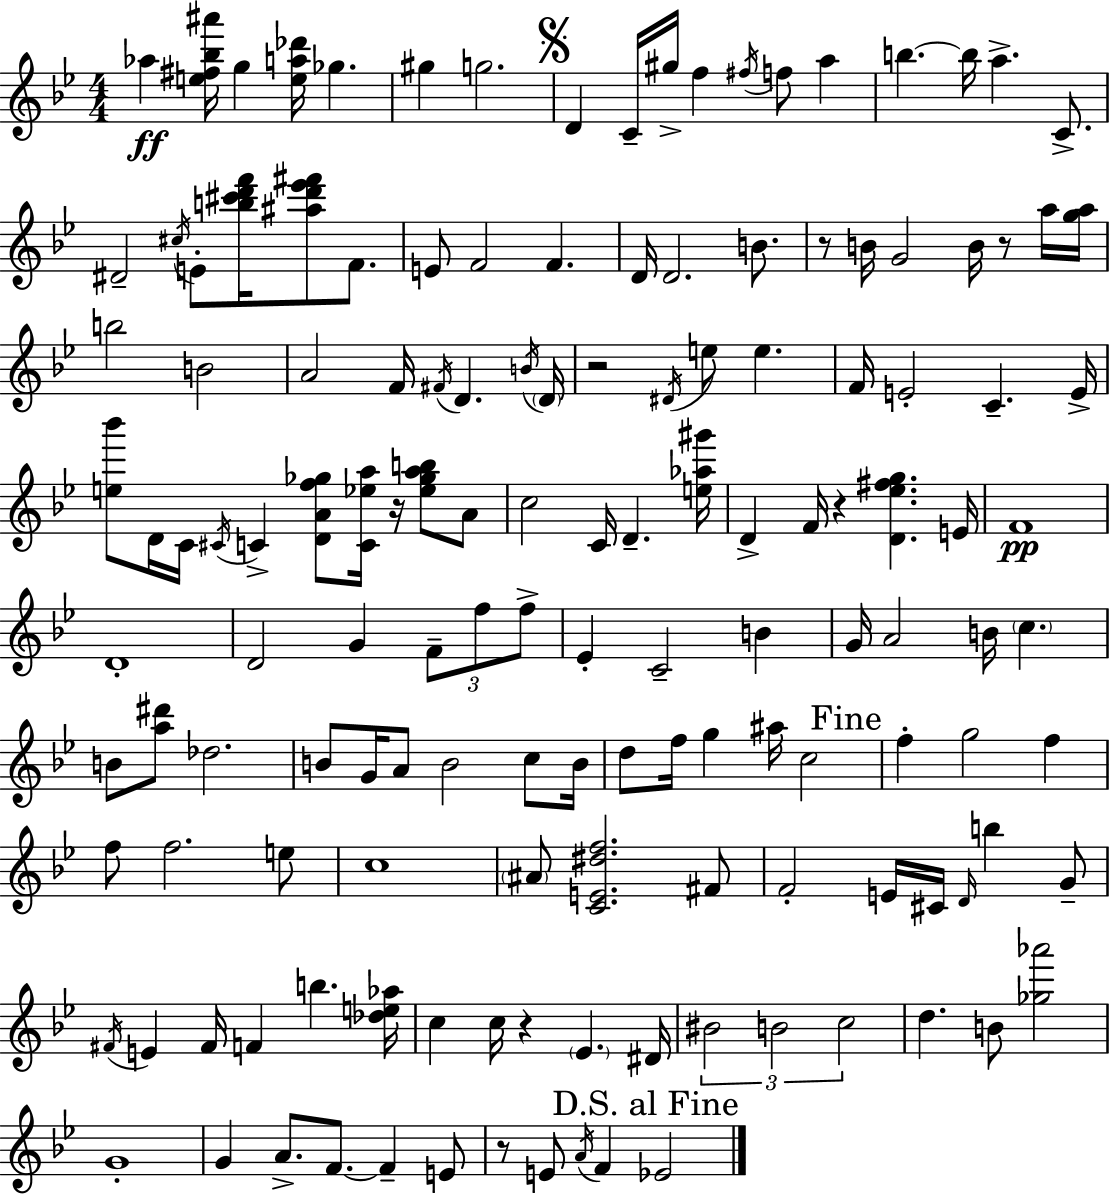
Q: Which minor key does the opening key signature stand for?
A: G minor